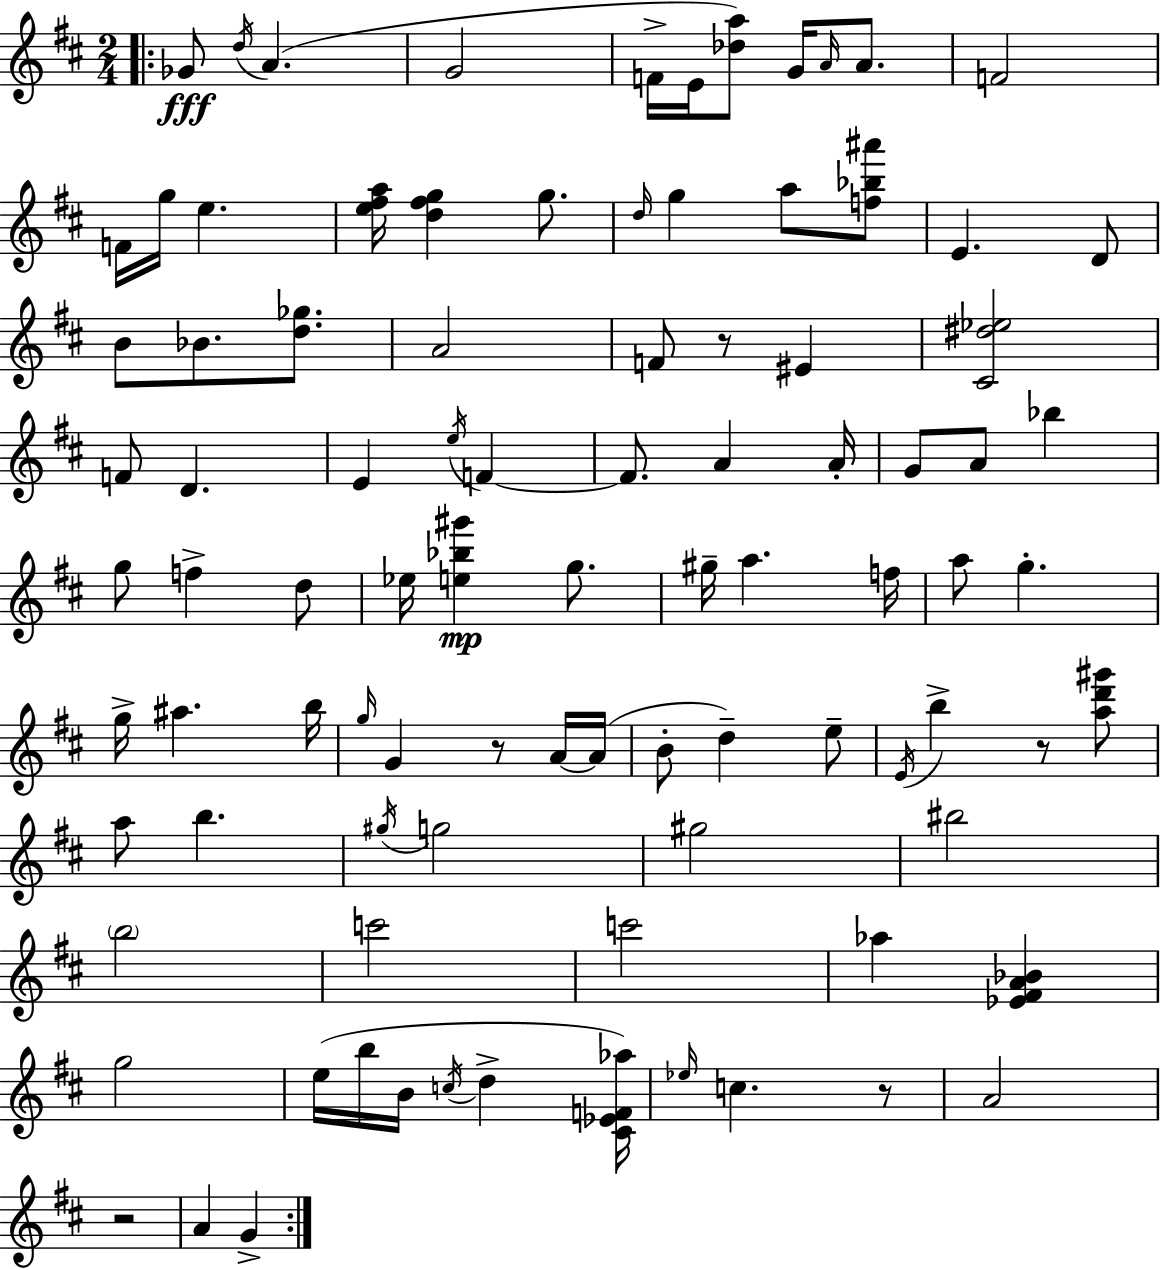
{
  \clef treble
  \numericTimeSignature
  \time 2/4
  \key d \major
  \repeat volta 2 { \bar ".|:" ges'8\fff \acciaccatura { d''16 }( a'4. | g'2 | f'16-> e'16 <des'' a''>8) g'16 \grace { a'16 } a'8. | f'2 | \break f'16 g''16 e''4. | <e'' fis'' a''>16 <d'' fis'' g''>4 g''8. | \grace { d''16 } g''4 a''8 <f'' bes'' ais'''>8 | e'4. d'8 | \break b'8 bes'8. <d'' ges''>8. | a'2 | f'8 r8 eis'4 | <cis' dis'' ees''>2 | \break f'8 d'4. | e'4 \acciaccatura { e''16 } f'4~ | f'8. a'4 a'16-. | g'8 a'8 bes''4 | \break g''8 f''4-> d''8 | ees''16 <e'' bes'' gis'''>4\mp g''8. | gis''16-- a''4. f''16 | a''8 g''4.-. | \break g''16-> ais''4. b''16 | \grace { g''16 } g'4 r8 a'16~ a'16( | b'8-. d''4--) e''8-- | \acciaccatura { e'16 } b''4-> r8 <a'' d''' gis'''>8 | \break a''8 b''4. | \acciaccatura { gis''16 } g''2 | gis''2 | bis''2 | \break \parenthesize b''2 | c'''2 | c'''2 | aes''4 <ees' fis' a' bes'>4 | \break g''2 | e''16( b''16 b'16 \acciaccatura { c''16 } d''4-> <cis' ees' f' aes''>16) | \grace { ees''16 } c''4. r8 | a'2 | \break r2 | a'4 g'4-> | }
}